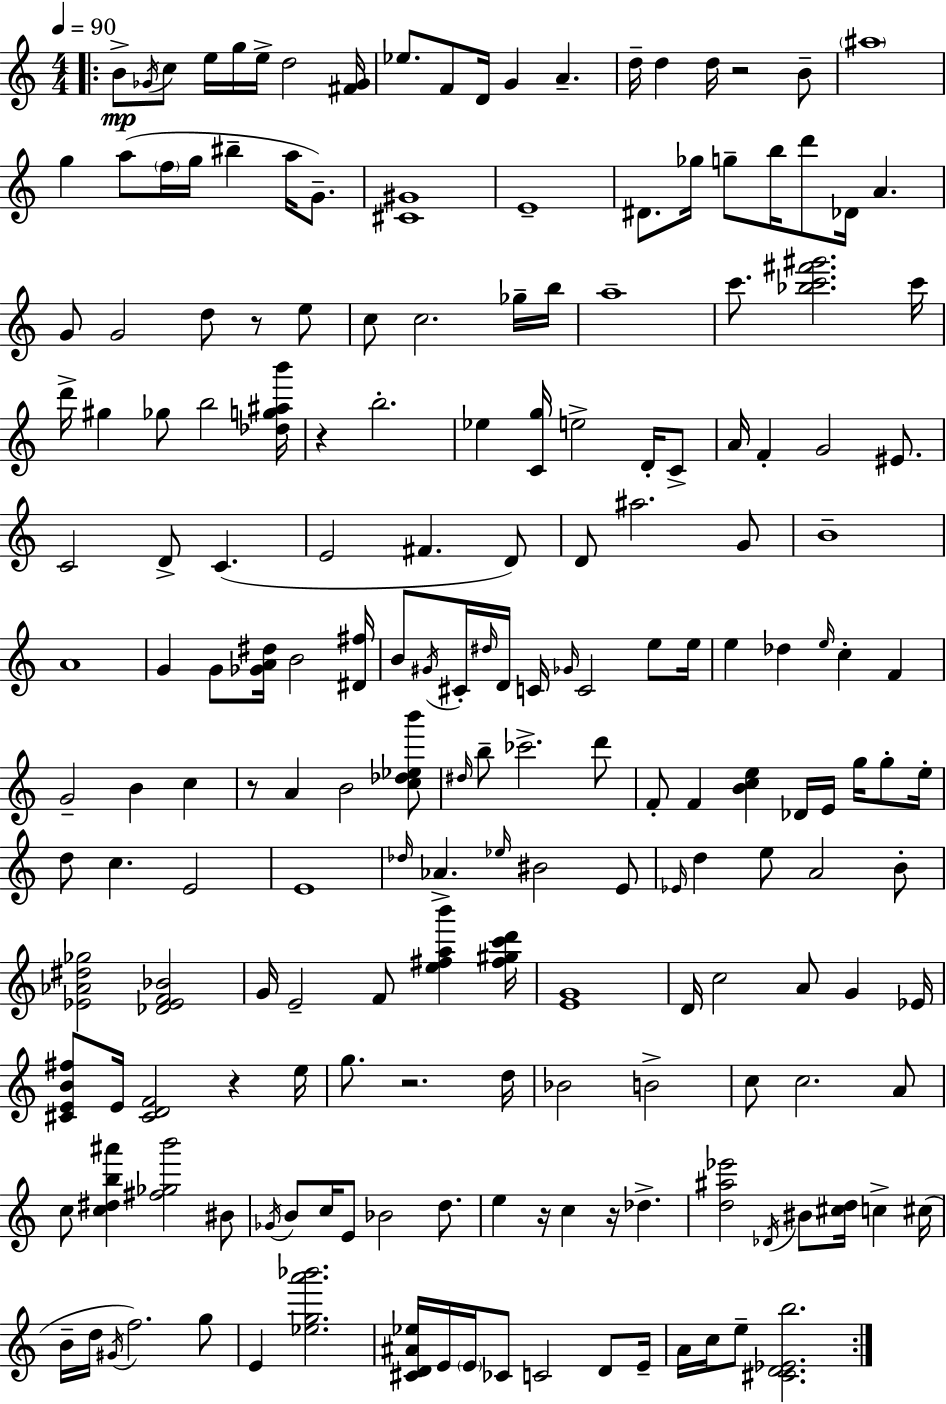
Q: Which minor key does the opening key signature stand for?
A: A minor